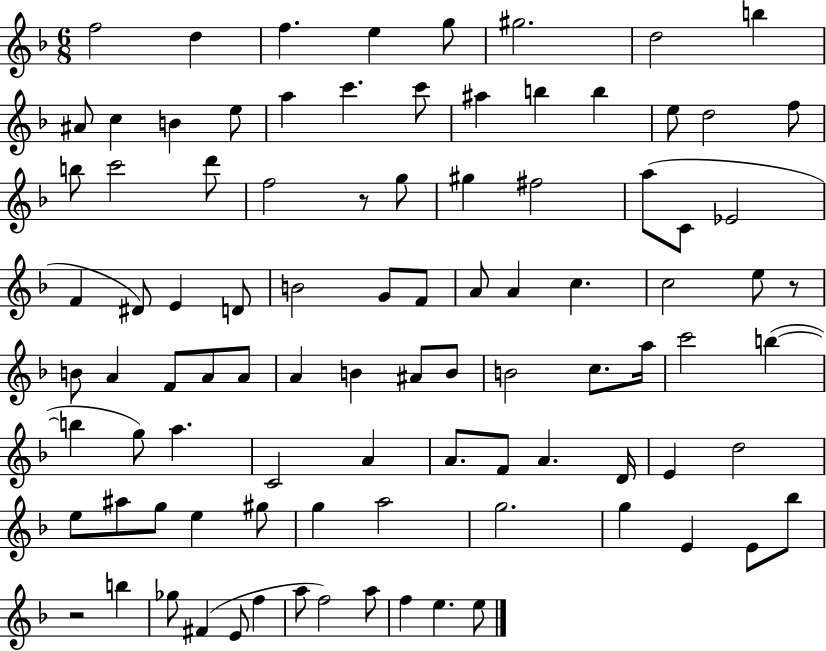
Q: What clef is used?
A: treble